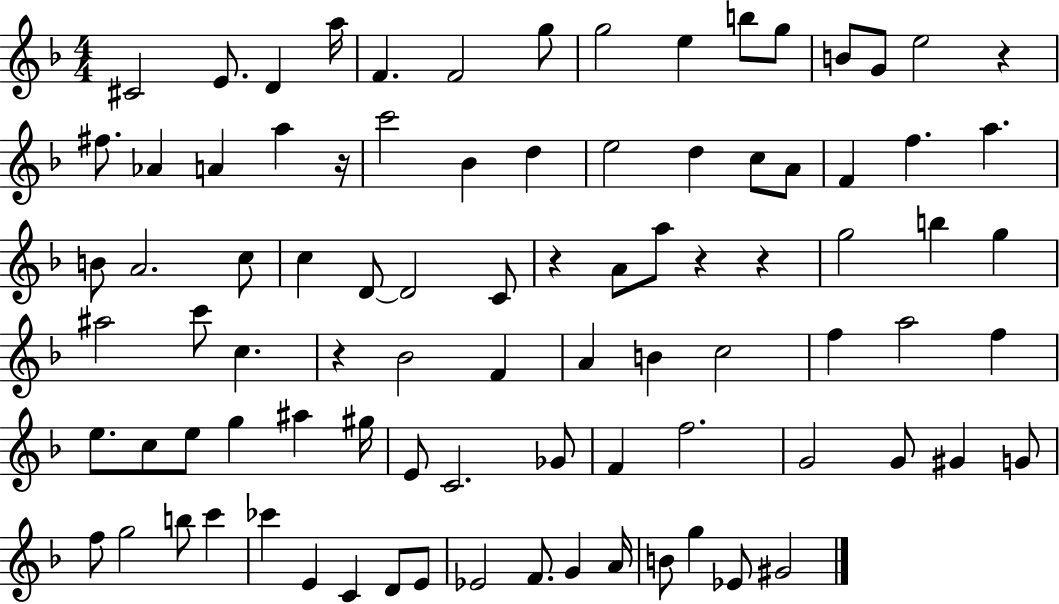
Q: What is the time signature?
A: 4/4